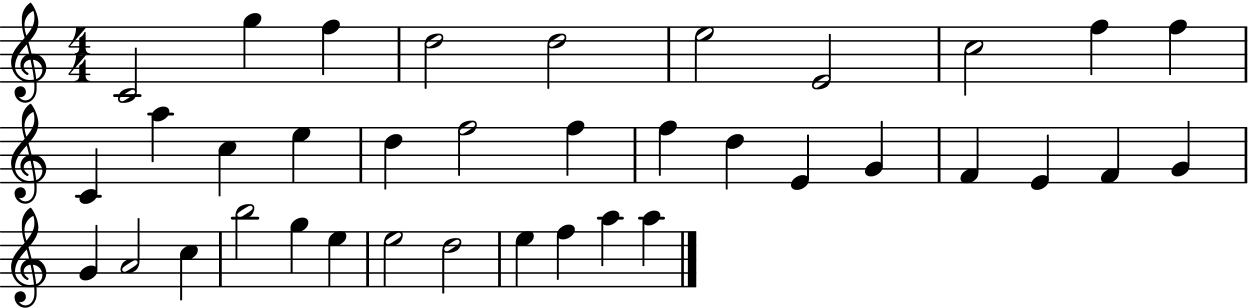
{
  \clef treble
  \numericTimeSignature
  \time 4/4
  \key c \major
  c'2 g''4 f''4 | d''2 d''2 | e''2 e'2 | c''2 f''4 f''4 | \break c'4 a''4 c''4 e''4 | d''4 f''2 f''4 | f''4 d''4 e'4 g'4 | f'4 e'4 f'4 g'4 | \break g'4 a'2 c''4 | b''2 g''4 e''4 | e''2 d''2 | e''4 f''4 a''4 a''4 | \break \bar "|."
}